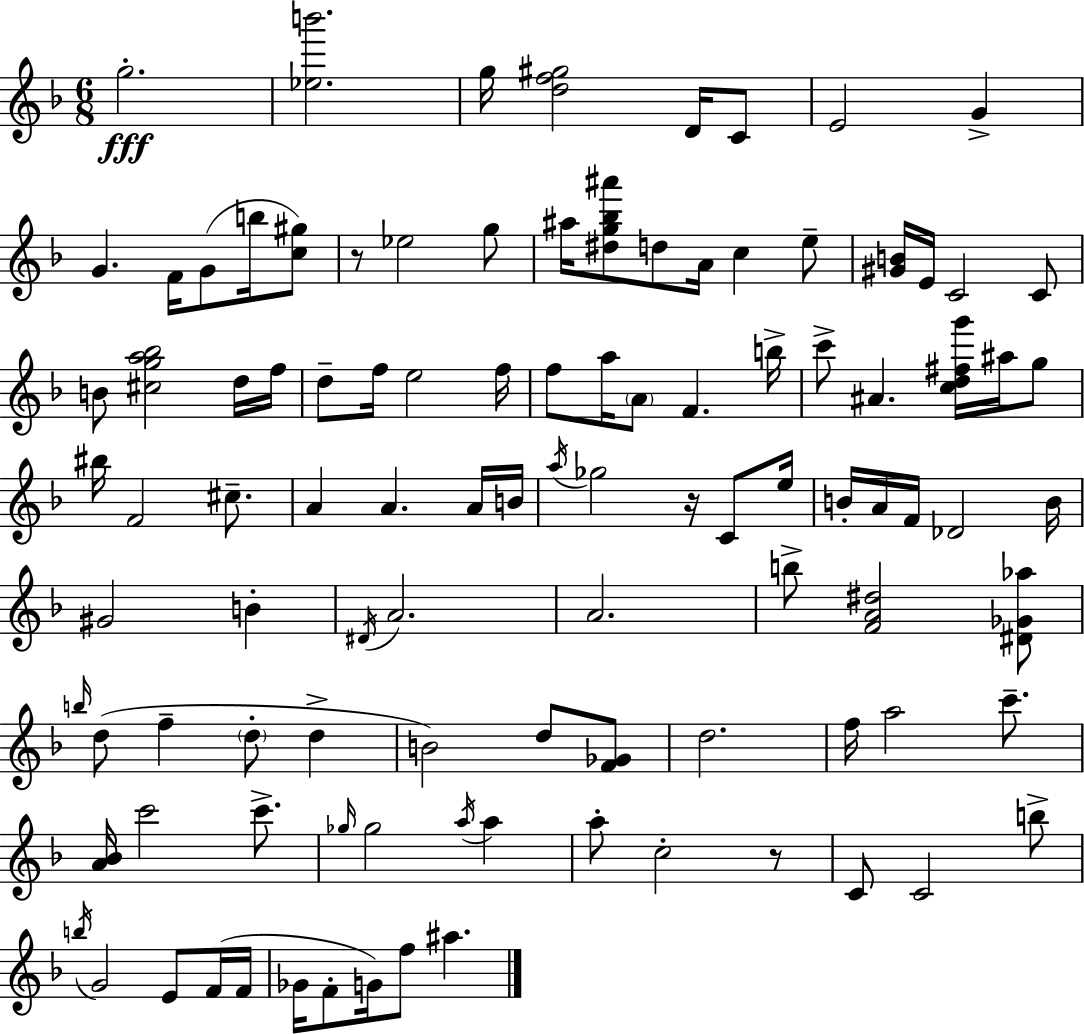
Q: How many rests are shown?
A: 3